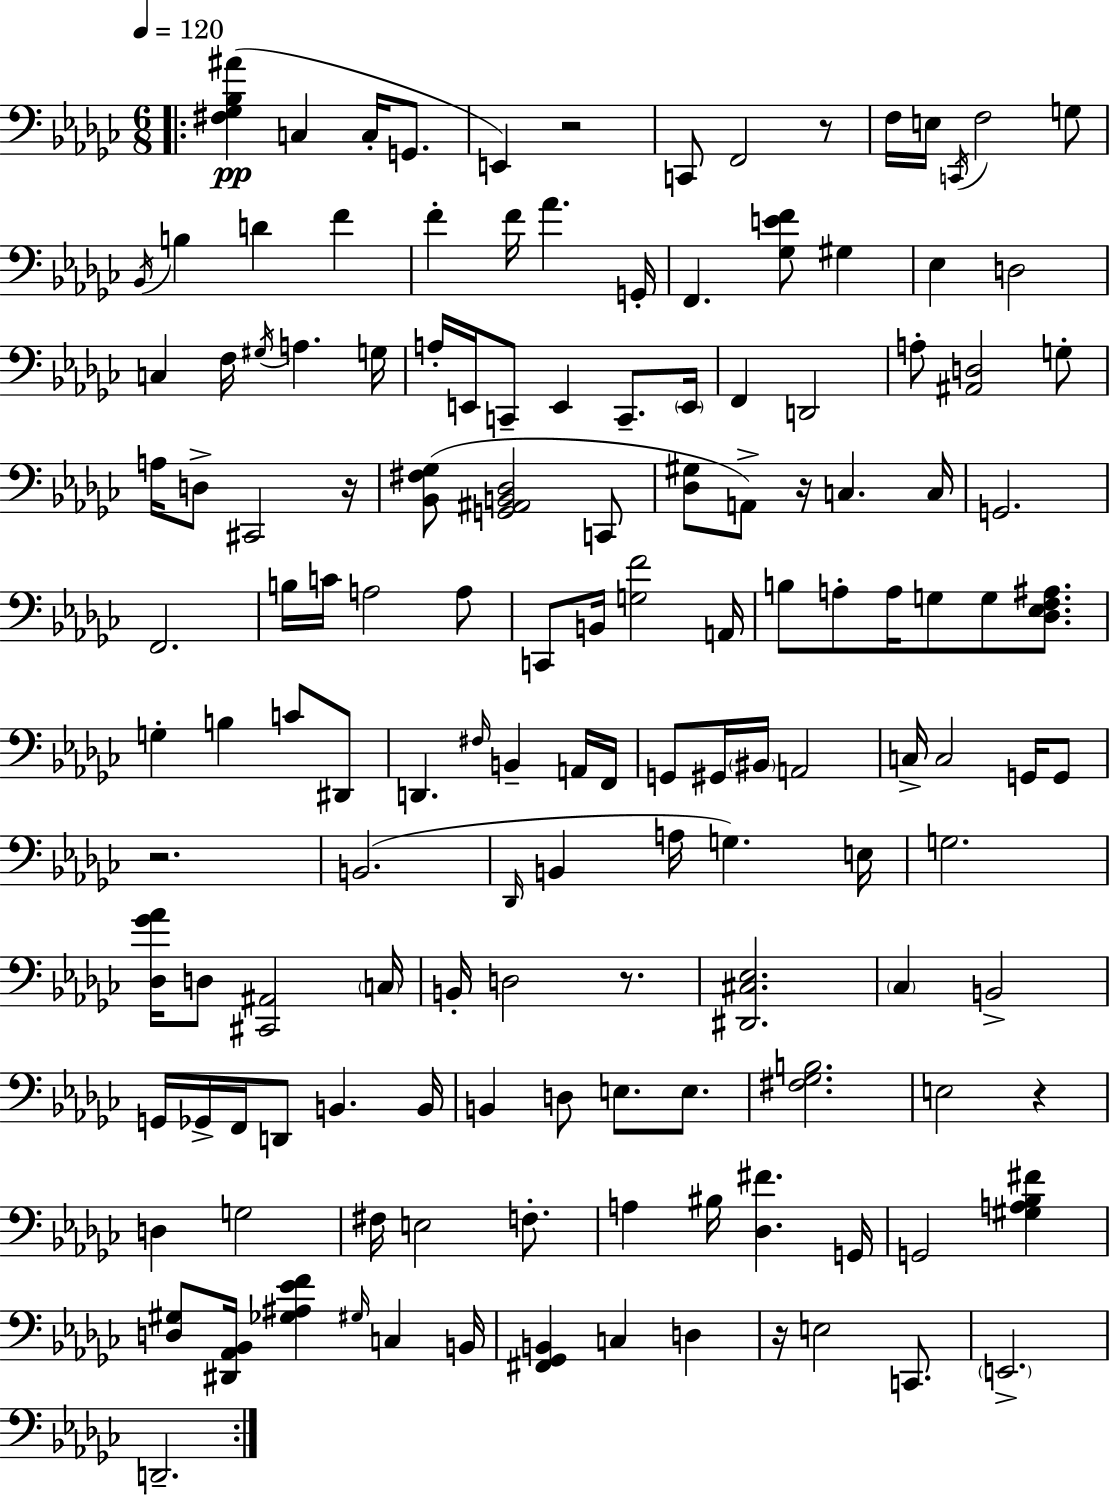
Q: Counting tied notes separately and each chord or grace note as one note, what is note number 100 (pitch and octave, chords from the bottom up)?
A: B2